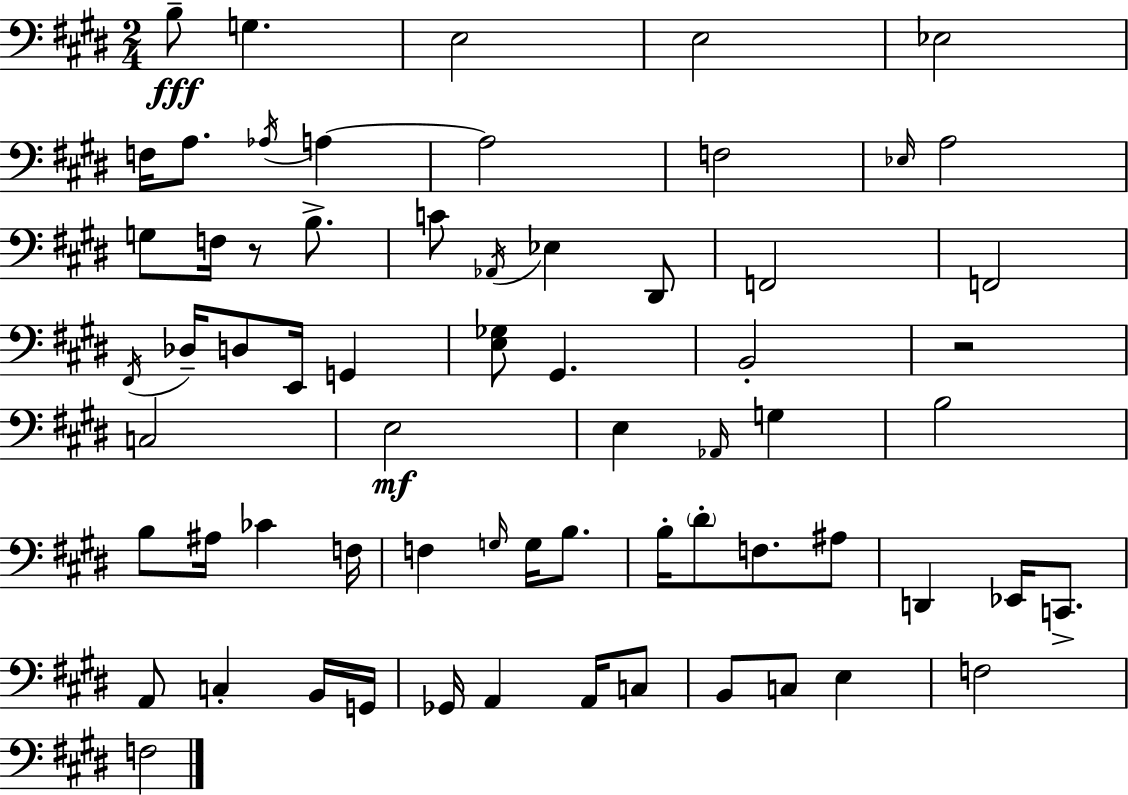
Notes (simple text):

B3/e G3/q. E3/h E3/h Eb3/h F3/s A3/e. {Ab3/s} A3/q A3/h F3/h {Eb3/s} A3/h G3/e F3/s R/e B3/e. C4/e {Ab2/s} Eb3/q D#2/e F2/h F2/h {F#2/s} Db3/s D3/e E2/s G2/q [E3,Gb3]/e G#2/q. B2/h R/h C3/h E3/h E3/q {Ab2/s} G3/q B3/h B3/e A#3/s Cb4/q F3/s F3/q {G3/s} G3/s B3/e. B3/s D#4/e F3/e. A#3/e D2/q Eb2/s C2/e. A2/e C3/q B2/s G2/s Gb2/s A2/q A2/s C3/e B2/e C3/e E3/q F3/h F3/h